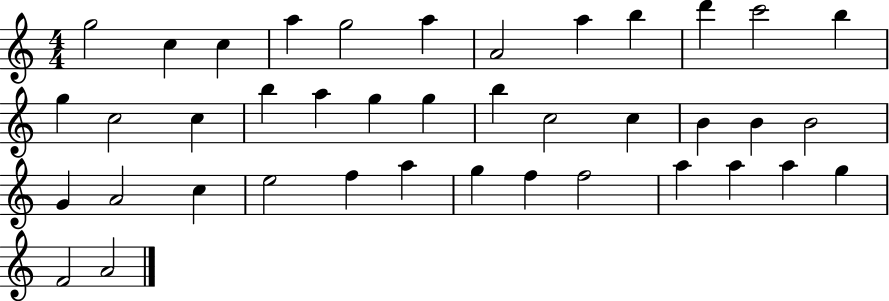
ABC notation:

X:1
T:
M:4/4
L:1/8
K:C
g4 c2 c2 | a2 g4 a2 | A4 a2 b2 | d'2 c'4 b2 |
g2 c4 c2 | b2 a2 g2 g2 | b2 c4 c2 | B2 B2 B4 |
G2 A4 c2 | e4 f2 a2 | g2 f2 f4 | a2 a2 a2 g2 |
F4 A4 |]